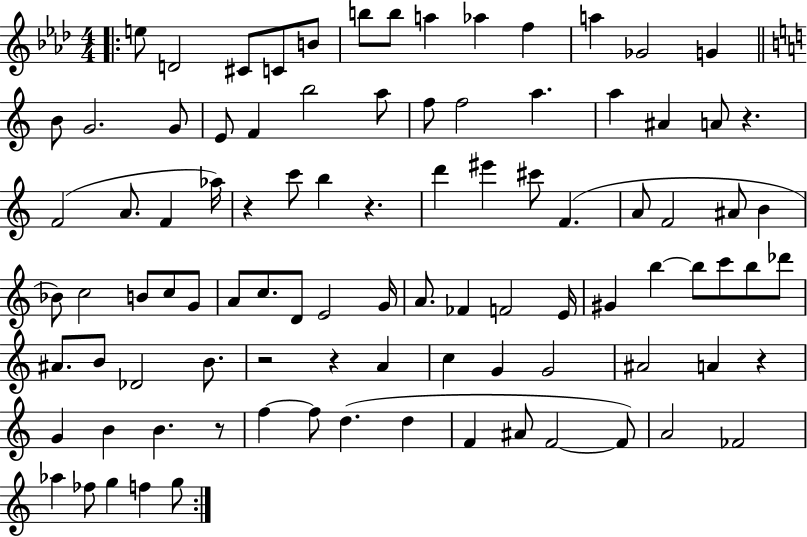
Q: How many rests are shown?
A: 7